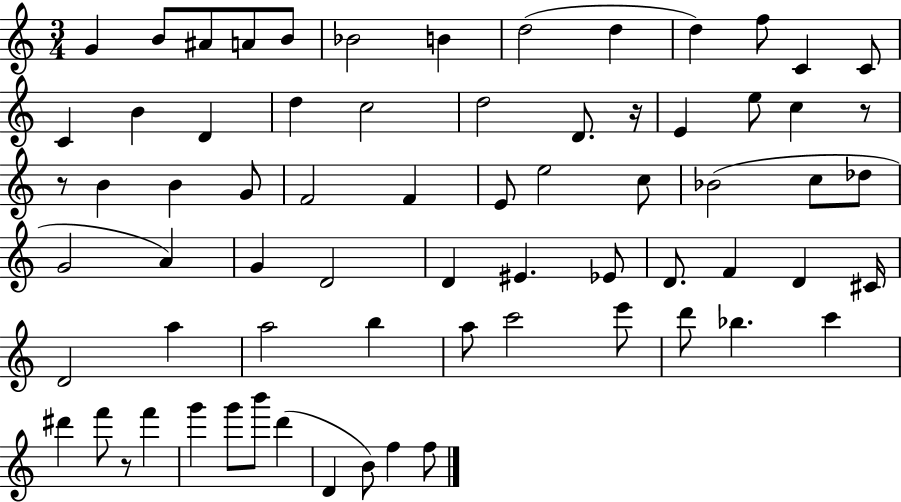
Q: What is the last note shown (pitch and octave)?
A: F5